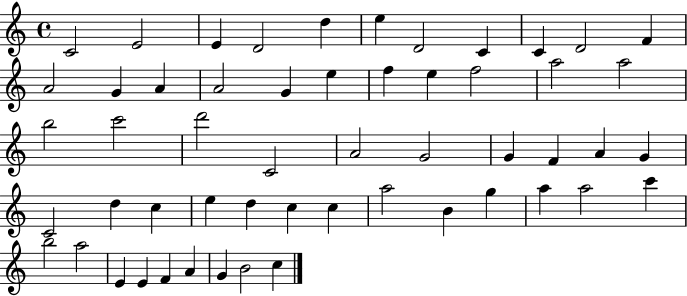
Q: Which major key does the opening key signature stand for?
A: C major